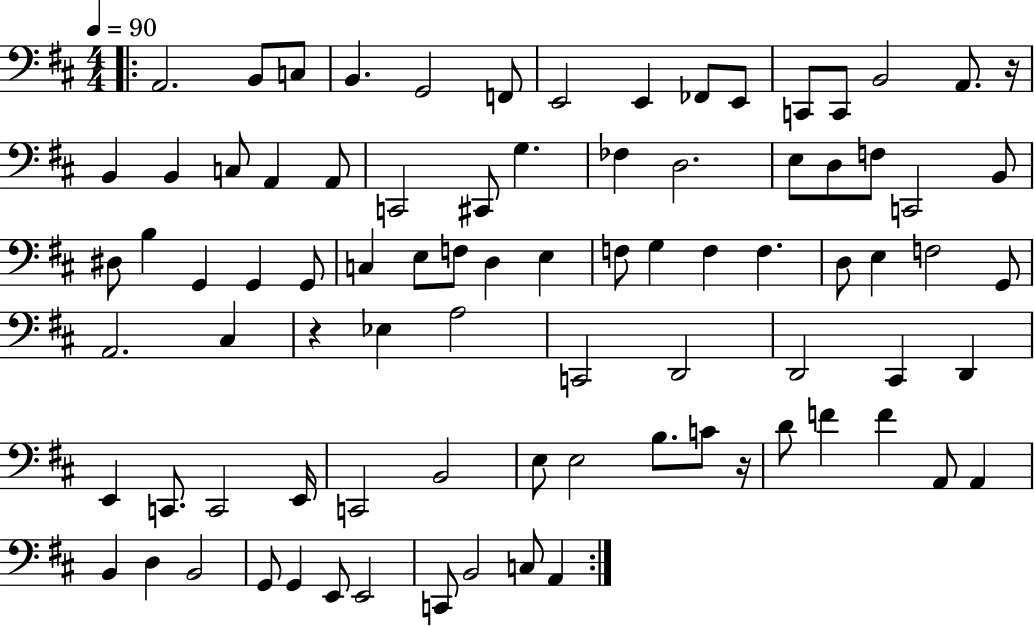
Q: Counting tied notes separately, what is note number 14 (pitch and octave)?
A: A2